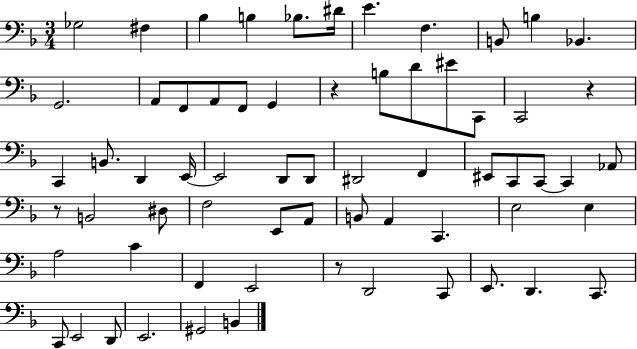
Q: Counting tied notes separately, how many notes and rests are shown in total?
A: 65